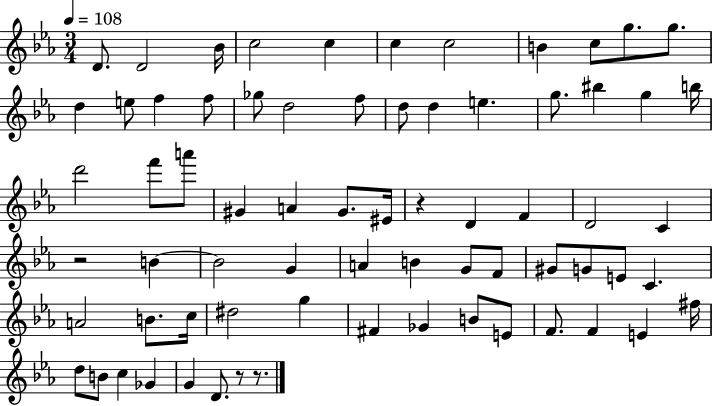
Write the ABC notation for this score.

X:1
T:
M:3/4
L:1/8
Q:1/4=108
K:Eb
D3/2 D4 B/2 | c4 c2 | c2 c4 | =B2 c g3/2 g3/2 |
d2 =e f2 f | _g d4 f | d d2 =e3 | g3/2 ^b2 g2 =b/2 |
d'4 f' =a' | ^G2 =A2 ^G3/2 ^E/2 | z2 D2 F2 | D4 C2 |
z4 =B2- | =B4 G2 | =A2 =B2 G F | ^G =G =E C3 |
=A4 =B3/2 c/2 | ^d4 g2 | ^F2 _G2 =B =E | F3/2 F2 =E2 ^f/2 |
d =B c2 _G2 | G2 D3/2 z z3/2 |]